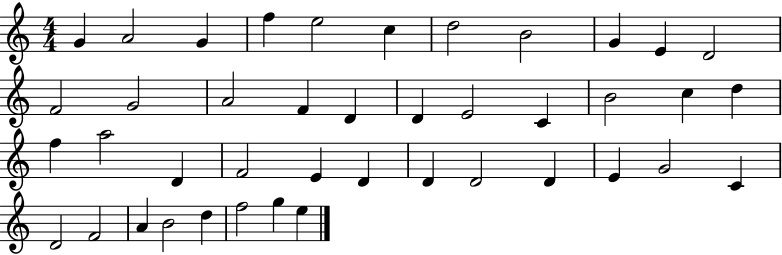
X:1
T:
M:4/4
L:1/8
K:C
G2 A4 G2 | f2 e4 c2 | d4 B4 | G2 E2 D4 |
F4 G4 | A4 F2 D2 | D2 E4 C2 | B4 c2 d2 |
f2 a4 D2 | F4 E2 D2 | D2 D4 D2 | E2 G4 C2 |
D4 F4 | A2 B4 d2 | f4 g2 e2 |]